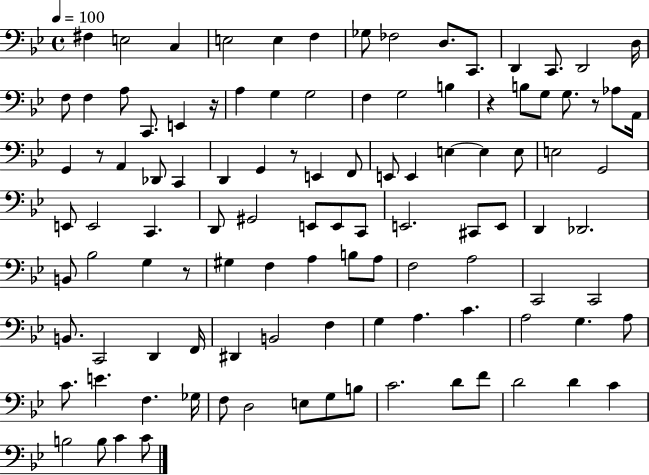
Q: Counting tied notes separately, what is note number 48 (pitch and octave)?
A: C2